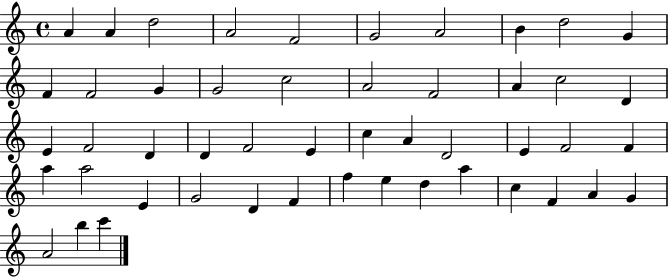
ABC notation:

X:1
T:
M:C
L:1/8
K:C
A2 A2 d4 | A4 F4 | G4 A4 | B2 d4 G2 |
F2 F4 G2 | G4 c4 | A4 F4 | A2 c4 D2 |
E2 F4 D2 | D2 F4 E2 | c2 A2 D4 | E2 F4 F2 |
a2 a4 E2 | G4 D2 F2 | f2 e2 d2 a2 | c2 F2 A2 G2 |
A4 b2 c'2 |]